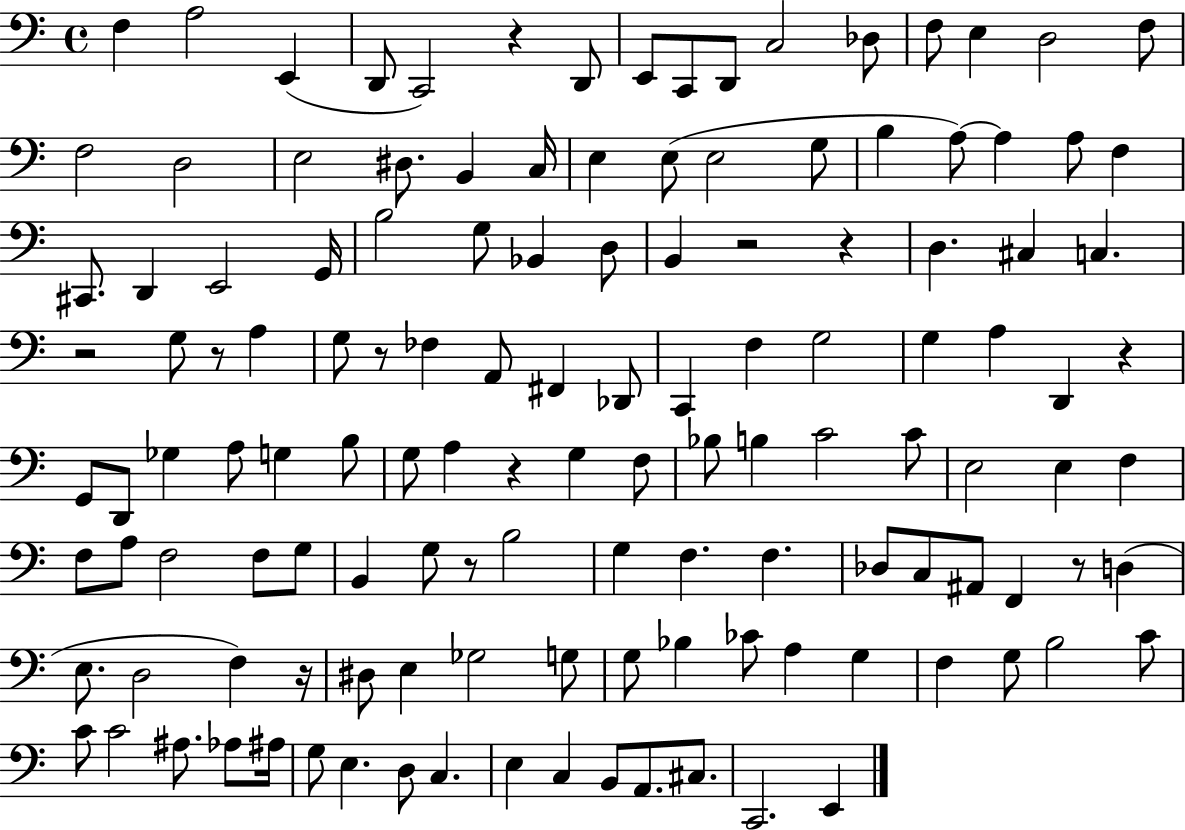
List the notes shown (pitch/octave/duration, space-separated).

F3/q A3/h E2/q D2/e C2/h R/q D2/e E2/e C2/e D2/e C3/h Db3/e F3/e E3/q D3/h F3/e F3/h D3/h E3/h D#3/e. B2/q C3/s E3/q E3/e E3/h G3/e B3/q A3/e A3/q A3/e F3/q C#2/e. D2/q E2/h G2/s B3/h G3/e Bb2/q D3/e B2/q R/h R/q D3/q. C#3/q C3/q. R/h G3/e R/e A3/q G3/e R/e Fb3/q A2/e F#2/q Db2/e C2/q F3/q G3/h G3/q A3/q D2/q R/q G2/e D2/e Gb3/q A3/e G3/q B3/e G3/e A3/q R/q G3/q F3/e Bb3/e B3/q C4/h C4/e E3/h E3/q F3/q F3/e A3/e F3/h F3/e G3/e B2/q G3/e R/e B3/h G3/q F3/q. F3/q. Db3/e C3/e A#2/e F2/q R/e D3/q E3/e. D3/h F3/q R/s D#3/e E3/q Gb3/h G3/e G3/e Bb3/q Cb4/e A3/q G3/q F3/q G3/e B3/h C4/e C4/e C4/h A#3/e. Ab3/e A#3/s G3/e E3/q. D3/e C3/q. E3/q C3/q B2/e A2/e. C#3/e. C2/h. E2/q